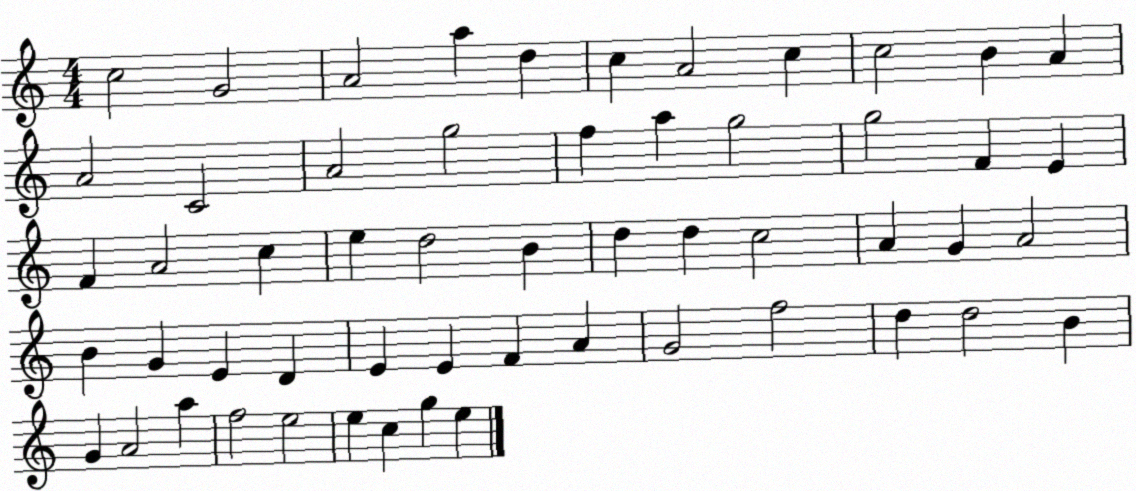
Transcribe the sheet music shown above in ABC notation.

X:1
T:
M:4/4
L:1/8
K:C
c4 G4 | A4 a2 d2 | c2 A4 c2 | c4 B2 A2 |
A4 C4 | A4 g4 | f2 a2 g4 | g4 F2 E2 |
F2 A4 c2 | e2 d4 B2 | d2 d2 c4 | A2 G2 A4 |
B2 G2 E2 D2 | E2 E2 F2 A2 | G4 f4 | d2 d4 B2 |
G2 A4 a2 | f4 e4 | e2 c2 g2 e2 |]